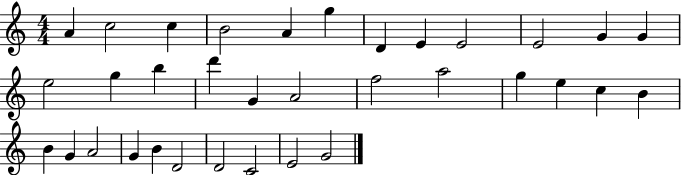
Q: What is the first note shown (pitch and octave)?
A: A4